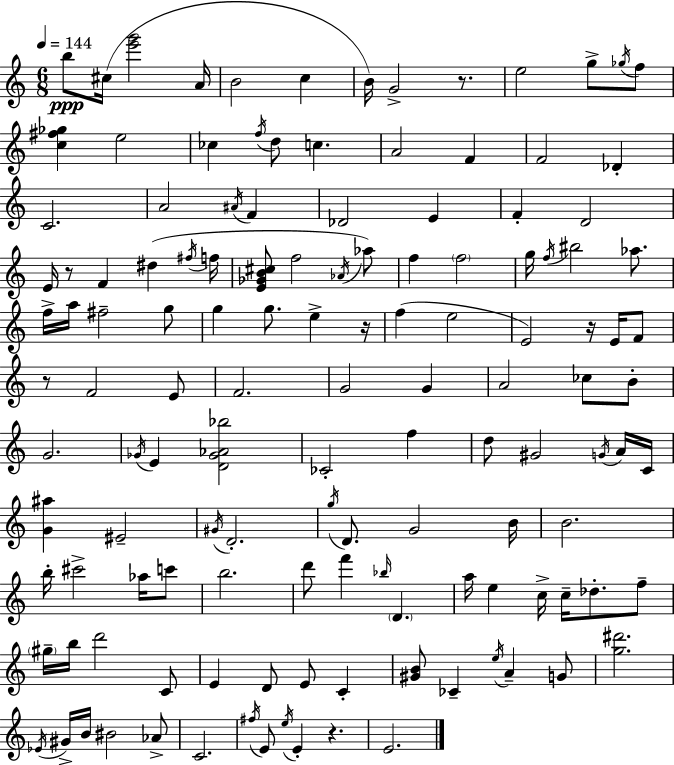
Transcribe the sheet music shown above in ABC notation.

X:1
T:
M:6/8
L:1/8
Q:1/4=144
K:Am
!ppp!b (^c/2 [e'g']4 A/2 | B4 c2 | B/2) !accent!G4 z3/2 | e4 !accent!g {/_g/2} f |
[c^f_g]2 e4 | _c2 {/f/2} d =c3 | A4 F2 | F4 ._D2 |
C6 | A4 {/^A/2} F2 | _D4 E2 | .F2 D4 |
E/2 z F2 (^d2 {/^f/2} =f/2 | [E_GB^c] f4 {/_A/2} _a) | f2 f4 | g/2 {/f/2} ^b4 _a3/2 |
!accent!f/2 a/2 !tenuto!^f4 g | g2 g3/2 !accent!e2 z/2 | (f2 e4 | E4) z/2 E/2 F |
z F4 E | F6 | G4 G2 | A4 _c .B |
G6 | {/_G/2} E2 [D_G_A_b]4 | ._C4 f2 | d ^G4 {/=G/2} A/2 C/2 |
[G^a]2 !tenuto!^E4 | {/^G/2} .D6 | {/g/2} D3/2 G4 B/2 | B6 |
.b/2 !accent!^c'4 _a/2 =c' | b6 | d' f'2 {_b/2} D3 | a/2 e2 !accent!c/2 !tenuto!c/2 ._d3/2 !tenuto!f |
!tenuto!^g/2 b/2 d'4 C | E2 D E .C2 | [^GB] !tenuto!_C2 {/e/2} !tenuto!A2 =G | [g^d']6 |
{/_E/2} !accent!^G/2 B/2 ^B4 !accent!_A | C6 | {/^f/2} E {/e/2} .E2 z3 | E6 |]